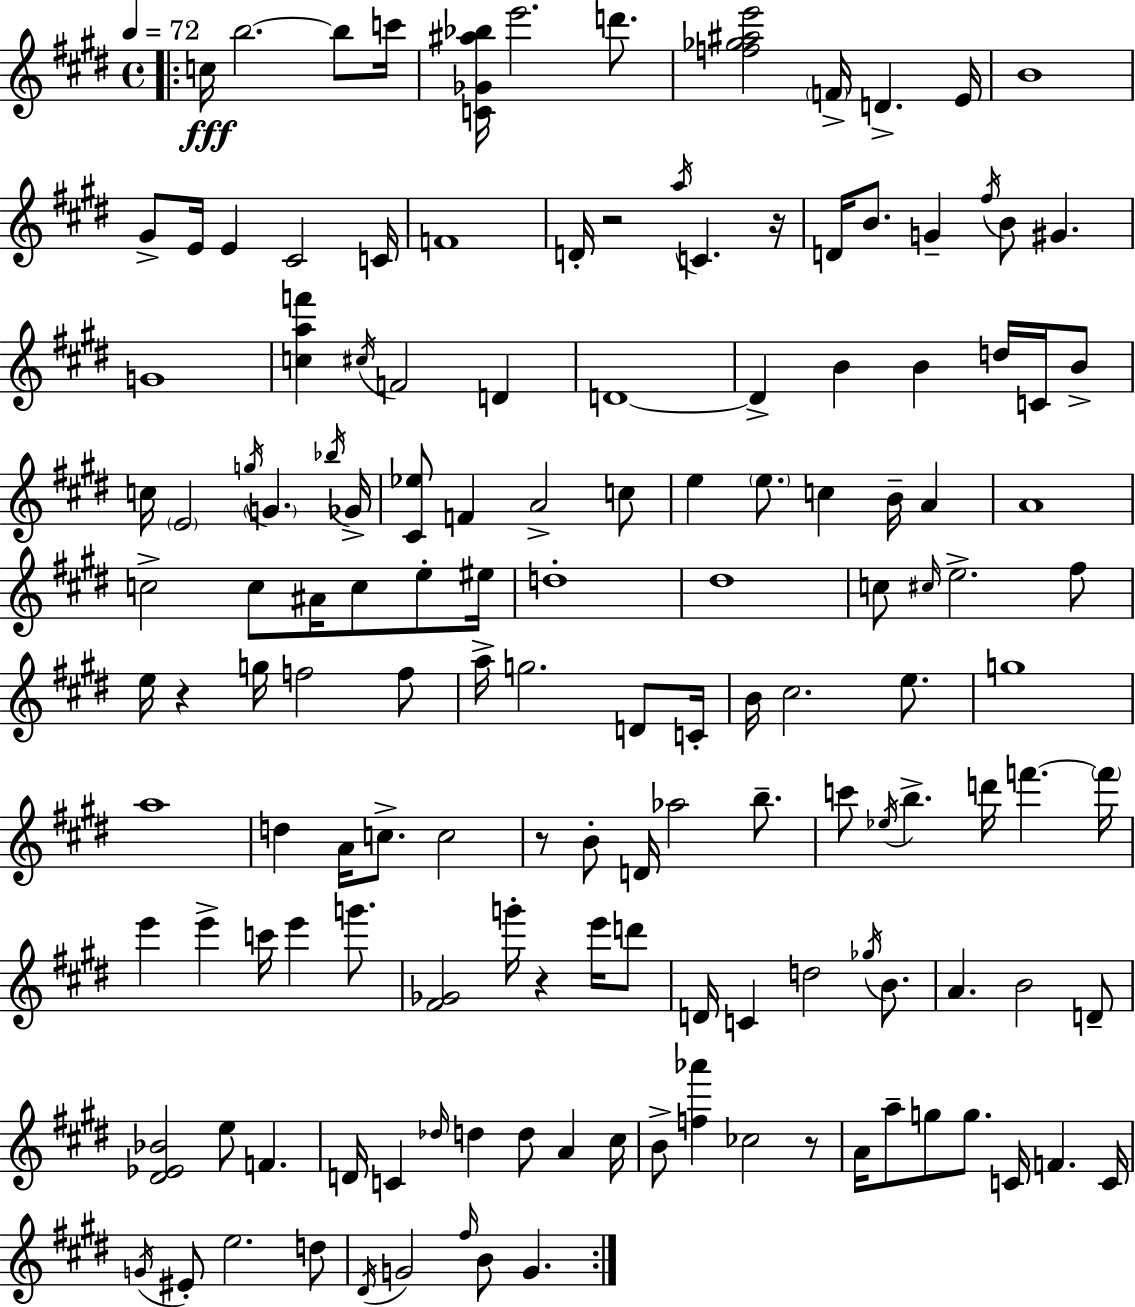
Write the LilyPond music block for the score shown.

{
  \clef treble
  \time 4/4
  \defaultTimeSignature
  \key e \major
  \tempo 4 = 72
  \repeat volta 2 { \bar ".|:" c''16\fff b''2.~ b''8 c'''16 | <c' ges' ais'' bes''>16 e'''2. d'''8. | <f'' ges'' ais'' e'''>2 \parenthesize f'16-> d'4.-> e'16 | b'1 | \break gis'8-> e'16 e'4 cis'2 c'16 | f'1 | d'16-. r2 \acciaccatura { a''16 } c'4. r16 | d'16 b'8. g'4-- \acciaccatura { fis''16 } b'8 gis'4. | \break g'1 | <c'' a'' f'''>4 \acciaccatura { cis''16 } f'2 d'4 | d'1~ | d'4-> b'4 b'4 d''16 c'16 b'8-> | \break c''16 \parenthesize e'2 \acciaccatura { g''16 } \parenthesize g'4. \acciaccatura { bes''16 } ges'16-> | <cis' ees''>8 f'4 a'2-> c''8 | e''4 \parenthesize e''8. c''4 b'16-- a'4 | a'1 | \break c''2-> c''8 ais'16 c''8 e''8-. eis''16 | d''1-. | dis''1 | c''8 \grace { cis''16 } e''2.-> fis''8 | \break e''16 r4 g''16 f''2 f''8 | a''16-> g''2. d'8 c'16-. | b'16 cis''2. e''8. | g''1 | \break a''1 | d''4 a'16 c''8.-> c''2 | r8 b'8-. d'16 aes''2 b''8.-- | c'''8 \acciaccatura { ees''16 } b''4.-> d'''16 f'''4.~ \parenthesize f'''16 | \break e'''4 e'''4-> c'''16 e'''4 g'''8. | <fis' ges'>2 g'''16-. r4 e'''16 d'''8 | d'16 c'4 d''2 \acciaccatura { ges''16 } b'8. | a'4. b'2 d'8-- | \break <dis' ees' bes'>2 e''8 f'4. | d'16 c'4 \grace { des''16 } d''4 d''8 a'4 cis''16 | b'8-> <f'' aes'''>4 ces''2 r8 | a'16 a''8-- g''8 g''8. c'16 f'4. c'16 | \break \acciaccatura { g'16 } eis'8-. e''2. d''8 | \acciaccatura { dis'16 } g'2 \grace { fis''16 } b'8 g'4. | }
}